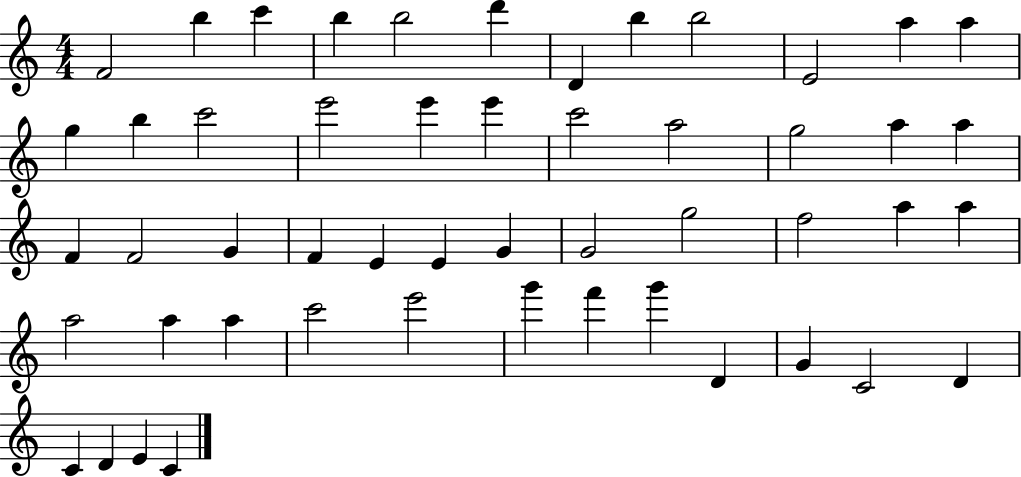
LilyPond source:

{
  \clef treble
  \numericTimeSignature
  \time 4/4
  \key c \major
  f'2 b''4 c'''4 | b''4 b''2 d'''4 | d'4 b''4 b''2 | e'2 a''4 a''4 | \break g''4 b''4 c'''2 | e'''2 e'''4 e'''4 | c'''2 a''2 | g''2 a''4 a''4 | \break f'4 f'2 g'4 | f'4 e'4 e'4 g'4 | g'2 g''2 | f''2 a''4 a''4 | \break a''2 a''4 a''4 | c'''2 e'''2 | g'''4 f'''4 g'''4 d'4 | g'4 c'2 d'4 | \break c'4 d'4 e'4 c'4 | \bar "|."
}